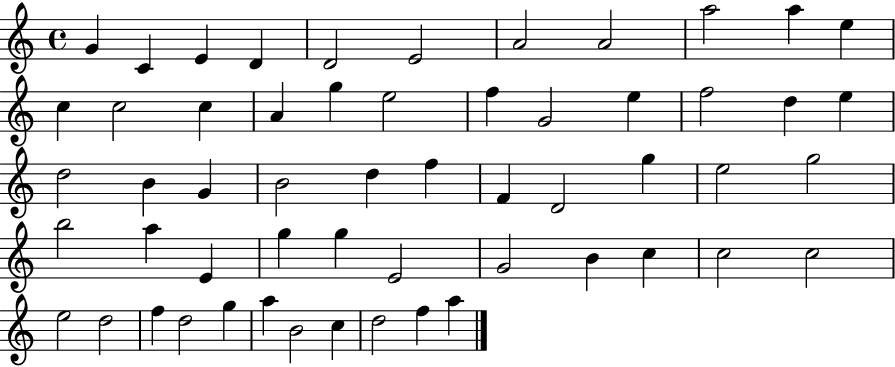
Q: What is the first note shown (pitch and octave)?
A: G4